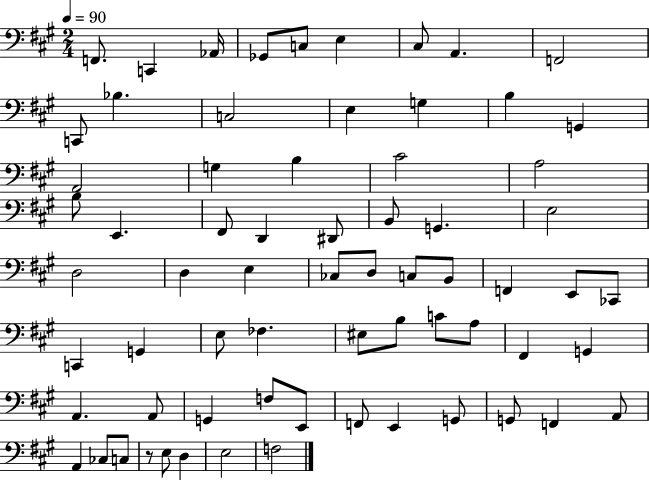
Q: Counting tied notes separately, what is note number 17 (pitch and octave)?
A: A2